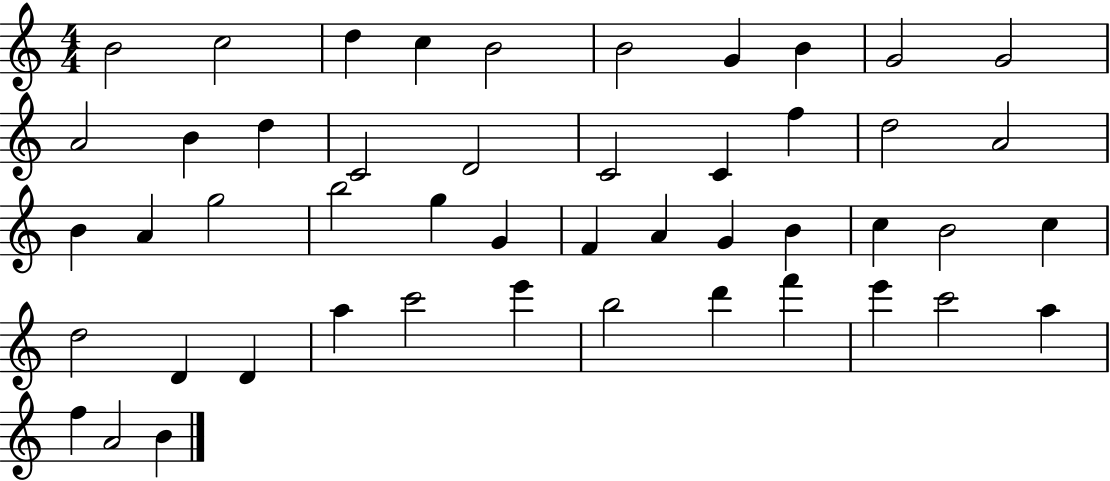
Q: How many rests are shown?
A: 0